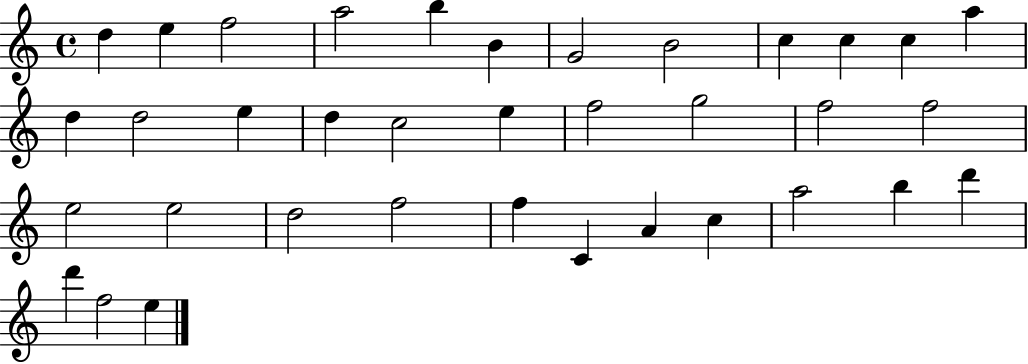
D5/q E5/q F5/h A5/h B5/q B4/q G4/h B4/h C5/q C5/q C5/q A5/q D5/q D5/h E5/q D5/q C5/h E5/q F5/h G5/h F5/h F5/h E5/h E5/h D5/h F5/h F5/q C4/q A4/q C5/q A5/h B5/q D6/q D6/q F5/h E5/q